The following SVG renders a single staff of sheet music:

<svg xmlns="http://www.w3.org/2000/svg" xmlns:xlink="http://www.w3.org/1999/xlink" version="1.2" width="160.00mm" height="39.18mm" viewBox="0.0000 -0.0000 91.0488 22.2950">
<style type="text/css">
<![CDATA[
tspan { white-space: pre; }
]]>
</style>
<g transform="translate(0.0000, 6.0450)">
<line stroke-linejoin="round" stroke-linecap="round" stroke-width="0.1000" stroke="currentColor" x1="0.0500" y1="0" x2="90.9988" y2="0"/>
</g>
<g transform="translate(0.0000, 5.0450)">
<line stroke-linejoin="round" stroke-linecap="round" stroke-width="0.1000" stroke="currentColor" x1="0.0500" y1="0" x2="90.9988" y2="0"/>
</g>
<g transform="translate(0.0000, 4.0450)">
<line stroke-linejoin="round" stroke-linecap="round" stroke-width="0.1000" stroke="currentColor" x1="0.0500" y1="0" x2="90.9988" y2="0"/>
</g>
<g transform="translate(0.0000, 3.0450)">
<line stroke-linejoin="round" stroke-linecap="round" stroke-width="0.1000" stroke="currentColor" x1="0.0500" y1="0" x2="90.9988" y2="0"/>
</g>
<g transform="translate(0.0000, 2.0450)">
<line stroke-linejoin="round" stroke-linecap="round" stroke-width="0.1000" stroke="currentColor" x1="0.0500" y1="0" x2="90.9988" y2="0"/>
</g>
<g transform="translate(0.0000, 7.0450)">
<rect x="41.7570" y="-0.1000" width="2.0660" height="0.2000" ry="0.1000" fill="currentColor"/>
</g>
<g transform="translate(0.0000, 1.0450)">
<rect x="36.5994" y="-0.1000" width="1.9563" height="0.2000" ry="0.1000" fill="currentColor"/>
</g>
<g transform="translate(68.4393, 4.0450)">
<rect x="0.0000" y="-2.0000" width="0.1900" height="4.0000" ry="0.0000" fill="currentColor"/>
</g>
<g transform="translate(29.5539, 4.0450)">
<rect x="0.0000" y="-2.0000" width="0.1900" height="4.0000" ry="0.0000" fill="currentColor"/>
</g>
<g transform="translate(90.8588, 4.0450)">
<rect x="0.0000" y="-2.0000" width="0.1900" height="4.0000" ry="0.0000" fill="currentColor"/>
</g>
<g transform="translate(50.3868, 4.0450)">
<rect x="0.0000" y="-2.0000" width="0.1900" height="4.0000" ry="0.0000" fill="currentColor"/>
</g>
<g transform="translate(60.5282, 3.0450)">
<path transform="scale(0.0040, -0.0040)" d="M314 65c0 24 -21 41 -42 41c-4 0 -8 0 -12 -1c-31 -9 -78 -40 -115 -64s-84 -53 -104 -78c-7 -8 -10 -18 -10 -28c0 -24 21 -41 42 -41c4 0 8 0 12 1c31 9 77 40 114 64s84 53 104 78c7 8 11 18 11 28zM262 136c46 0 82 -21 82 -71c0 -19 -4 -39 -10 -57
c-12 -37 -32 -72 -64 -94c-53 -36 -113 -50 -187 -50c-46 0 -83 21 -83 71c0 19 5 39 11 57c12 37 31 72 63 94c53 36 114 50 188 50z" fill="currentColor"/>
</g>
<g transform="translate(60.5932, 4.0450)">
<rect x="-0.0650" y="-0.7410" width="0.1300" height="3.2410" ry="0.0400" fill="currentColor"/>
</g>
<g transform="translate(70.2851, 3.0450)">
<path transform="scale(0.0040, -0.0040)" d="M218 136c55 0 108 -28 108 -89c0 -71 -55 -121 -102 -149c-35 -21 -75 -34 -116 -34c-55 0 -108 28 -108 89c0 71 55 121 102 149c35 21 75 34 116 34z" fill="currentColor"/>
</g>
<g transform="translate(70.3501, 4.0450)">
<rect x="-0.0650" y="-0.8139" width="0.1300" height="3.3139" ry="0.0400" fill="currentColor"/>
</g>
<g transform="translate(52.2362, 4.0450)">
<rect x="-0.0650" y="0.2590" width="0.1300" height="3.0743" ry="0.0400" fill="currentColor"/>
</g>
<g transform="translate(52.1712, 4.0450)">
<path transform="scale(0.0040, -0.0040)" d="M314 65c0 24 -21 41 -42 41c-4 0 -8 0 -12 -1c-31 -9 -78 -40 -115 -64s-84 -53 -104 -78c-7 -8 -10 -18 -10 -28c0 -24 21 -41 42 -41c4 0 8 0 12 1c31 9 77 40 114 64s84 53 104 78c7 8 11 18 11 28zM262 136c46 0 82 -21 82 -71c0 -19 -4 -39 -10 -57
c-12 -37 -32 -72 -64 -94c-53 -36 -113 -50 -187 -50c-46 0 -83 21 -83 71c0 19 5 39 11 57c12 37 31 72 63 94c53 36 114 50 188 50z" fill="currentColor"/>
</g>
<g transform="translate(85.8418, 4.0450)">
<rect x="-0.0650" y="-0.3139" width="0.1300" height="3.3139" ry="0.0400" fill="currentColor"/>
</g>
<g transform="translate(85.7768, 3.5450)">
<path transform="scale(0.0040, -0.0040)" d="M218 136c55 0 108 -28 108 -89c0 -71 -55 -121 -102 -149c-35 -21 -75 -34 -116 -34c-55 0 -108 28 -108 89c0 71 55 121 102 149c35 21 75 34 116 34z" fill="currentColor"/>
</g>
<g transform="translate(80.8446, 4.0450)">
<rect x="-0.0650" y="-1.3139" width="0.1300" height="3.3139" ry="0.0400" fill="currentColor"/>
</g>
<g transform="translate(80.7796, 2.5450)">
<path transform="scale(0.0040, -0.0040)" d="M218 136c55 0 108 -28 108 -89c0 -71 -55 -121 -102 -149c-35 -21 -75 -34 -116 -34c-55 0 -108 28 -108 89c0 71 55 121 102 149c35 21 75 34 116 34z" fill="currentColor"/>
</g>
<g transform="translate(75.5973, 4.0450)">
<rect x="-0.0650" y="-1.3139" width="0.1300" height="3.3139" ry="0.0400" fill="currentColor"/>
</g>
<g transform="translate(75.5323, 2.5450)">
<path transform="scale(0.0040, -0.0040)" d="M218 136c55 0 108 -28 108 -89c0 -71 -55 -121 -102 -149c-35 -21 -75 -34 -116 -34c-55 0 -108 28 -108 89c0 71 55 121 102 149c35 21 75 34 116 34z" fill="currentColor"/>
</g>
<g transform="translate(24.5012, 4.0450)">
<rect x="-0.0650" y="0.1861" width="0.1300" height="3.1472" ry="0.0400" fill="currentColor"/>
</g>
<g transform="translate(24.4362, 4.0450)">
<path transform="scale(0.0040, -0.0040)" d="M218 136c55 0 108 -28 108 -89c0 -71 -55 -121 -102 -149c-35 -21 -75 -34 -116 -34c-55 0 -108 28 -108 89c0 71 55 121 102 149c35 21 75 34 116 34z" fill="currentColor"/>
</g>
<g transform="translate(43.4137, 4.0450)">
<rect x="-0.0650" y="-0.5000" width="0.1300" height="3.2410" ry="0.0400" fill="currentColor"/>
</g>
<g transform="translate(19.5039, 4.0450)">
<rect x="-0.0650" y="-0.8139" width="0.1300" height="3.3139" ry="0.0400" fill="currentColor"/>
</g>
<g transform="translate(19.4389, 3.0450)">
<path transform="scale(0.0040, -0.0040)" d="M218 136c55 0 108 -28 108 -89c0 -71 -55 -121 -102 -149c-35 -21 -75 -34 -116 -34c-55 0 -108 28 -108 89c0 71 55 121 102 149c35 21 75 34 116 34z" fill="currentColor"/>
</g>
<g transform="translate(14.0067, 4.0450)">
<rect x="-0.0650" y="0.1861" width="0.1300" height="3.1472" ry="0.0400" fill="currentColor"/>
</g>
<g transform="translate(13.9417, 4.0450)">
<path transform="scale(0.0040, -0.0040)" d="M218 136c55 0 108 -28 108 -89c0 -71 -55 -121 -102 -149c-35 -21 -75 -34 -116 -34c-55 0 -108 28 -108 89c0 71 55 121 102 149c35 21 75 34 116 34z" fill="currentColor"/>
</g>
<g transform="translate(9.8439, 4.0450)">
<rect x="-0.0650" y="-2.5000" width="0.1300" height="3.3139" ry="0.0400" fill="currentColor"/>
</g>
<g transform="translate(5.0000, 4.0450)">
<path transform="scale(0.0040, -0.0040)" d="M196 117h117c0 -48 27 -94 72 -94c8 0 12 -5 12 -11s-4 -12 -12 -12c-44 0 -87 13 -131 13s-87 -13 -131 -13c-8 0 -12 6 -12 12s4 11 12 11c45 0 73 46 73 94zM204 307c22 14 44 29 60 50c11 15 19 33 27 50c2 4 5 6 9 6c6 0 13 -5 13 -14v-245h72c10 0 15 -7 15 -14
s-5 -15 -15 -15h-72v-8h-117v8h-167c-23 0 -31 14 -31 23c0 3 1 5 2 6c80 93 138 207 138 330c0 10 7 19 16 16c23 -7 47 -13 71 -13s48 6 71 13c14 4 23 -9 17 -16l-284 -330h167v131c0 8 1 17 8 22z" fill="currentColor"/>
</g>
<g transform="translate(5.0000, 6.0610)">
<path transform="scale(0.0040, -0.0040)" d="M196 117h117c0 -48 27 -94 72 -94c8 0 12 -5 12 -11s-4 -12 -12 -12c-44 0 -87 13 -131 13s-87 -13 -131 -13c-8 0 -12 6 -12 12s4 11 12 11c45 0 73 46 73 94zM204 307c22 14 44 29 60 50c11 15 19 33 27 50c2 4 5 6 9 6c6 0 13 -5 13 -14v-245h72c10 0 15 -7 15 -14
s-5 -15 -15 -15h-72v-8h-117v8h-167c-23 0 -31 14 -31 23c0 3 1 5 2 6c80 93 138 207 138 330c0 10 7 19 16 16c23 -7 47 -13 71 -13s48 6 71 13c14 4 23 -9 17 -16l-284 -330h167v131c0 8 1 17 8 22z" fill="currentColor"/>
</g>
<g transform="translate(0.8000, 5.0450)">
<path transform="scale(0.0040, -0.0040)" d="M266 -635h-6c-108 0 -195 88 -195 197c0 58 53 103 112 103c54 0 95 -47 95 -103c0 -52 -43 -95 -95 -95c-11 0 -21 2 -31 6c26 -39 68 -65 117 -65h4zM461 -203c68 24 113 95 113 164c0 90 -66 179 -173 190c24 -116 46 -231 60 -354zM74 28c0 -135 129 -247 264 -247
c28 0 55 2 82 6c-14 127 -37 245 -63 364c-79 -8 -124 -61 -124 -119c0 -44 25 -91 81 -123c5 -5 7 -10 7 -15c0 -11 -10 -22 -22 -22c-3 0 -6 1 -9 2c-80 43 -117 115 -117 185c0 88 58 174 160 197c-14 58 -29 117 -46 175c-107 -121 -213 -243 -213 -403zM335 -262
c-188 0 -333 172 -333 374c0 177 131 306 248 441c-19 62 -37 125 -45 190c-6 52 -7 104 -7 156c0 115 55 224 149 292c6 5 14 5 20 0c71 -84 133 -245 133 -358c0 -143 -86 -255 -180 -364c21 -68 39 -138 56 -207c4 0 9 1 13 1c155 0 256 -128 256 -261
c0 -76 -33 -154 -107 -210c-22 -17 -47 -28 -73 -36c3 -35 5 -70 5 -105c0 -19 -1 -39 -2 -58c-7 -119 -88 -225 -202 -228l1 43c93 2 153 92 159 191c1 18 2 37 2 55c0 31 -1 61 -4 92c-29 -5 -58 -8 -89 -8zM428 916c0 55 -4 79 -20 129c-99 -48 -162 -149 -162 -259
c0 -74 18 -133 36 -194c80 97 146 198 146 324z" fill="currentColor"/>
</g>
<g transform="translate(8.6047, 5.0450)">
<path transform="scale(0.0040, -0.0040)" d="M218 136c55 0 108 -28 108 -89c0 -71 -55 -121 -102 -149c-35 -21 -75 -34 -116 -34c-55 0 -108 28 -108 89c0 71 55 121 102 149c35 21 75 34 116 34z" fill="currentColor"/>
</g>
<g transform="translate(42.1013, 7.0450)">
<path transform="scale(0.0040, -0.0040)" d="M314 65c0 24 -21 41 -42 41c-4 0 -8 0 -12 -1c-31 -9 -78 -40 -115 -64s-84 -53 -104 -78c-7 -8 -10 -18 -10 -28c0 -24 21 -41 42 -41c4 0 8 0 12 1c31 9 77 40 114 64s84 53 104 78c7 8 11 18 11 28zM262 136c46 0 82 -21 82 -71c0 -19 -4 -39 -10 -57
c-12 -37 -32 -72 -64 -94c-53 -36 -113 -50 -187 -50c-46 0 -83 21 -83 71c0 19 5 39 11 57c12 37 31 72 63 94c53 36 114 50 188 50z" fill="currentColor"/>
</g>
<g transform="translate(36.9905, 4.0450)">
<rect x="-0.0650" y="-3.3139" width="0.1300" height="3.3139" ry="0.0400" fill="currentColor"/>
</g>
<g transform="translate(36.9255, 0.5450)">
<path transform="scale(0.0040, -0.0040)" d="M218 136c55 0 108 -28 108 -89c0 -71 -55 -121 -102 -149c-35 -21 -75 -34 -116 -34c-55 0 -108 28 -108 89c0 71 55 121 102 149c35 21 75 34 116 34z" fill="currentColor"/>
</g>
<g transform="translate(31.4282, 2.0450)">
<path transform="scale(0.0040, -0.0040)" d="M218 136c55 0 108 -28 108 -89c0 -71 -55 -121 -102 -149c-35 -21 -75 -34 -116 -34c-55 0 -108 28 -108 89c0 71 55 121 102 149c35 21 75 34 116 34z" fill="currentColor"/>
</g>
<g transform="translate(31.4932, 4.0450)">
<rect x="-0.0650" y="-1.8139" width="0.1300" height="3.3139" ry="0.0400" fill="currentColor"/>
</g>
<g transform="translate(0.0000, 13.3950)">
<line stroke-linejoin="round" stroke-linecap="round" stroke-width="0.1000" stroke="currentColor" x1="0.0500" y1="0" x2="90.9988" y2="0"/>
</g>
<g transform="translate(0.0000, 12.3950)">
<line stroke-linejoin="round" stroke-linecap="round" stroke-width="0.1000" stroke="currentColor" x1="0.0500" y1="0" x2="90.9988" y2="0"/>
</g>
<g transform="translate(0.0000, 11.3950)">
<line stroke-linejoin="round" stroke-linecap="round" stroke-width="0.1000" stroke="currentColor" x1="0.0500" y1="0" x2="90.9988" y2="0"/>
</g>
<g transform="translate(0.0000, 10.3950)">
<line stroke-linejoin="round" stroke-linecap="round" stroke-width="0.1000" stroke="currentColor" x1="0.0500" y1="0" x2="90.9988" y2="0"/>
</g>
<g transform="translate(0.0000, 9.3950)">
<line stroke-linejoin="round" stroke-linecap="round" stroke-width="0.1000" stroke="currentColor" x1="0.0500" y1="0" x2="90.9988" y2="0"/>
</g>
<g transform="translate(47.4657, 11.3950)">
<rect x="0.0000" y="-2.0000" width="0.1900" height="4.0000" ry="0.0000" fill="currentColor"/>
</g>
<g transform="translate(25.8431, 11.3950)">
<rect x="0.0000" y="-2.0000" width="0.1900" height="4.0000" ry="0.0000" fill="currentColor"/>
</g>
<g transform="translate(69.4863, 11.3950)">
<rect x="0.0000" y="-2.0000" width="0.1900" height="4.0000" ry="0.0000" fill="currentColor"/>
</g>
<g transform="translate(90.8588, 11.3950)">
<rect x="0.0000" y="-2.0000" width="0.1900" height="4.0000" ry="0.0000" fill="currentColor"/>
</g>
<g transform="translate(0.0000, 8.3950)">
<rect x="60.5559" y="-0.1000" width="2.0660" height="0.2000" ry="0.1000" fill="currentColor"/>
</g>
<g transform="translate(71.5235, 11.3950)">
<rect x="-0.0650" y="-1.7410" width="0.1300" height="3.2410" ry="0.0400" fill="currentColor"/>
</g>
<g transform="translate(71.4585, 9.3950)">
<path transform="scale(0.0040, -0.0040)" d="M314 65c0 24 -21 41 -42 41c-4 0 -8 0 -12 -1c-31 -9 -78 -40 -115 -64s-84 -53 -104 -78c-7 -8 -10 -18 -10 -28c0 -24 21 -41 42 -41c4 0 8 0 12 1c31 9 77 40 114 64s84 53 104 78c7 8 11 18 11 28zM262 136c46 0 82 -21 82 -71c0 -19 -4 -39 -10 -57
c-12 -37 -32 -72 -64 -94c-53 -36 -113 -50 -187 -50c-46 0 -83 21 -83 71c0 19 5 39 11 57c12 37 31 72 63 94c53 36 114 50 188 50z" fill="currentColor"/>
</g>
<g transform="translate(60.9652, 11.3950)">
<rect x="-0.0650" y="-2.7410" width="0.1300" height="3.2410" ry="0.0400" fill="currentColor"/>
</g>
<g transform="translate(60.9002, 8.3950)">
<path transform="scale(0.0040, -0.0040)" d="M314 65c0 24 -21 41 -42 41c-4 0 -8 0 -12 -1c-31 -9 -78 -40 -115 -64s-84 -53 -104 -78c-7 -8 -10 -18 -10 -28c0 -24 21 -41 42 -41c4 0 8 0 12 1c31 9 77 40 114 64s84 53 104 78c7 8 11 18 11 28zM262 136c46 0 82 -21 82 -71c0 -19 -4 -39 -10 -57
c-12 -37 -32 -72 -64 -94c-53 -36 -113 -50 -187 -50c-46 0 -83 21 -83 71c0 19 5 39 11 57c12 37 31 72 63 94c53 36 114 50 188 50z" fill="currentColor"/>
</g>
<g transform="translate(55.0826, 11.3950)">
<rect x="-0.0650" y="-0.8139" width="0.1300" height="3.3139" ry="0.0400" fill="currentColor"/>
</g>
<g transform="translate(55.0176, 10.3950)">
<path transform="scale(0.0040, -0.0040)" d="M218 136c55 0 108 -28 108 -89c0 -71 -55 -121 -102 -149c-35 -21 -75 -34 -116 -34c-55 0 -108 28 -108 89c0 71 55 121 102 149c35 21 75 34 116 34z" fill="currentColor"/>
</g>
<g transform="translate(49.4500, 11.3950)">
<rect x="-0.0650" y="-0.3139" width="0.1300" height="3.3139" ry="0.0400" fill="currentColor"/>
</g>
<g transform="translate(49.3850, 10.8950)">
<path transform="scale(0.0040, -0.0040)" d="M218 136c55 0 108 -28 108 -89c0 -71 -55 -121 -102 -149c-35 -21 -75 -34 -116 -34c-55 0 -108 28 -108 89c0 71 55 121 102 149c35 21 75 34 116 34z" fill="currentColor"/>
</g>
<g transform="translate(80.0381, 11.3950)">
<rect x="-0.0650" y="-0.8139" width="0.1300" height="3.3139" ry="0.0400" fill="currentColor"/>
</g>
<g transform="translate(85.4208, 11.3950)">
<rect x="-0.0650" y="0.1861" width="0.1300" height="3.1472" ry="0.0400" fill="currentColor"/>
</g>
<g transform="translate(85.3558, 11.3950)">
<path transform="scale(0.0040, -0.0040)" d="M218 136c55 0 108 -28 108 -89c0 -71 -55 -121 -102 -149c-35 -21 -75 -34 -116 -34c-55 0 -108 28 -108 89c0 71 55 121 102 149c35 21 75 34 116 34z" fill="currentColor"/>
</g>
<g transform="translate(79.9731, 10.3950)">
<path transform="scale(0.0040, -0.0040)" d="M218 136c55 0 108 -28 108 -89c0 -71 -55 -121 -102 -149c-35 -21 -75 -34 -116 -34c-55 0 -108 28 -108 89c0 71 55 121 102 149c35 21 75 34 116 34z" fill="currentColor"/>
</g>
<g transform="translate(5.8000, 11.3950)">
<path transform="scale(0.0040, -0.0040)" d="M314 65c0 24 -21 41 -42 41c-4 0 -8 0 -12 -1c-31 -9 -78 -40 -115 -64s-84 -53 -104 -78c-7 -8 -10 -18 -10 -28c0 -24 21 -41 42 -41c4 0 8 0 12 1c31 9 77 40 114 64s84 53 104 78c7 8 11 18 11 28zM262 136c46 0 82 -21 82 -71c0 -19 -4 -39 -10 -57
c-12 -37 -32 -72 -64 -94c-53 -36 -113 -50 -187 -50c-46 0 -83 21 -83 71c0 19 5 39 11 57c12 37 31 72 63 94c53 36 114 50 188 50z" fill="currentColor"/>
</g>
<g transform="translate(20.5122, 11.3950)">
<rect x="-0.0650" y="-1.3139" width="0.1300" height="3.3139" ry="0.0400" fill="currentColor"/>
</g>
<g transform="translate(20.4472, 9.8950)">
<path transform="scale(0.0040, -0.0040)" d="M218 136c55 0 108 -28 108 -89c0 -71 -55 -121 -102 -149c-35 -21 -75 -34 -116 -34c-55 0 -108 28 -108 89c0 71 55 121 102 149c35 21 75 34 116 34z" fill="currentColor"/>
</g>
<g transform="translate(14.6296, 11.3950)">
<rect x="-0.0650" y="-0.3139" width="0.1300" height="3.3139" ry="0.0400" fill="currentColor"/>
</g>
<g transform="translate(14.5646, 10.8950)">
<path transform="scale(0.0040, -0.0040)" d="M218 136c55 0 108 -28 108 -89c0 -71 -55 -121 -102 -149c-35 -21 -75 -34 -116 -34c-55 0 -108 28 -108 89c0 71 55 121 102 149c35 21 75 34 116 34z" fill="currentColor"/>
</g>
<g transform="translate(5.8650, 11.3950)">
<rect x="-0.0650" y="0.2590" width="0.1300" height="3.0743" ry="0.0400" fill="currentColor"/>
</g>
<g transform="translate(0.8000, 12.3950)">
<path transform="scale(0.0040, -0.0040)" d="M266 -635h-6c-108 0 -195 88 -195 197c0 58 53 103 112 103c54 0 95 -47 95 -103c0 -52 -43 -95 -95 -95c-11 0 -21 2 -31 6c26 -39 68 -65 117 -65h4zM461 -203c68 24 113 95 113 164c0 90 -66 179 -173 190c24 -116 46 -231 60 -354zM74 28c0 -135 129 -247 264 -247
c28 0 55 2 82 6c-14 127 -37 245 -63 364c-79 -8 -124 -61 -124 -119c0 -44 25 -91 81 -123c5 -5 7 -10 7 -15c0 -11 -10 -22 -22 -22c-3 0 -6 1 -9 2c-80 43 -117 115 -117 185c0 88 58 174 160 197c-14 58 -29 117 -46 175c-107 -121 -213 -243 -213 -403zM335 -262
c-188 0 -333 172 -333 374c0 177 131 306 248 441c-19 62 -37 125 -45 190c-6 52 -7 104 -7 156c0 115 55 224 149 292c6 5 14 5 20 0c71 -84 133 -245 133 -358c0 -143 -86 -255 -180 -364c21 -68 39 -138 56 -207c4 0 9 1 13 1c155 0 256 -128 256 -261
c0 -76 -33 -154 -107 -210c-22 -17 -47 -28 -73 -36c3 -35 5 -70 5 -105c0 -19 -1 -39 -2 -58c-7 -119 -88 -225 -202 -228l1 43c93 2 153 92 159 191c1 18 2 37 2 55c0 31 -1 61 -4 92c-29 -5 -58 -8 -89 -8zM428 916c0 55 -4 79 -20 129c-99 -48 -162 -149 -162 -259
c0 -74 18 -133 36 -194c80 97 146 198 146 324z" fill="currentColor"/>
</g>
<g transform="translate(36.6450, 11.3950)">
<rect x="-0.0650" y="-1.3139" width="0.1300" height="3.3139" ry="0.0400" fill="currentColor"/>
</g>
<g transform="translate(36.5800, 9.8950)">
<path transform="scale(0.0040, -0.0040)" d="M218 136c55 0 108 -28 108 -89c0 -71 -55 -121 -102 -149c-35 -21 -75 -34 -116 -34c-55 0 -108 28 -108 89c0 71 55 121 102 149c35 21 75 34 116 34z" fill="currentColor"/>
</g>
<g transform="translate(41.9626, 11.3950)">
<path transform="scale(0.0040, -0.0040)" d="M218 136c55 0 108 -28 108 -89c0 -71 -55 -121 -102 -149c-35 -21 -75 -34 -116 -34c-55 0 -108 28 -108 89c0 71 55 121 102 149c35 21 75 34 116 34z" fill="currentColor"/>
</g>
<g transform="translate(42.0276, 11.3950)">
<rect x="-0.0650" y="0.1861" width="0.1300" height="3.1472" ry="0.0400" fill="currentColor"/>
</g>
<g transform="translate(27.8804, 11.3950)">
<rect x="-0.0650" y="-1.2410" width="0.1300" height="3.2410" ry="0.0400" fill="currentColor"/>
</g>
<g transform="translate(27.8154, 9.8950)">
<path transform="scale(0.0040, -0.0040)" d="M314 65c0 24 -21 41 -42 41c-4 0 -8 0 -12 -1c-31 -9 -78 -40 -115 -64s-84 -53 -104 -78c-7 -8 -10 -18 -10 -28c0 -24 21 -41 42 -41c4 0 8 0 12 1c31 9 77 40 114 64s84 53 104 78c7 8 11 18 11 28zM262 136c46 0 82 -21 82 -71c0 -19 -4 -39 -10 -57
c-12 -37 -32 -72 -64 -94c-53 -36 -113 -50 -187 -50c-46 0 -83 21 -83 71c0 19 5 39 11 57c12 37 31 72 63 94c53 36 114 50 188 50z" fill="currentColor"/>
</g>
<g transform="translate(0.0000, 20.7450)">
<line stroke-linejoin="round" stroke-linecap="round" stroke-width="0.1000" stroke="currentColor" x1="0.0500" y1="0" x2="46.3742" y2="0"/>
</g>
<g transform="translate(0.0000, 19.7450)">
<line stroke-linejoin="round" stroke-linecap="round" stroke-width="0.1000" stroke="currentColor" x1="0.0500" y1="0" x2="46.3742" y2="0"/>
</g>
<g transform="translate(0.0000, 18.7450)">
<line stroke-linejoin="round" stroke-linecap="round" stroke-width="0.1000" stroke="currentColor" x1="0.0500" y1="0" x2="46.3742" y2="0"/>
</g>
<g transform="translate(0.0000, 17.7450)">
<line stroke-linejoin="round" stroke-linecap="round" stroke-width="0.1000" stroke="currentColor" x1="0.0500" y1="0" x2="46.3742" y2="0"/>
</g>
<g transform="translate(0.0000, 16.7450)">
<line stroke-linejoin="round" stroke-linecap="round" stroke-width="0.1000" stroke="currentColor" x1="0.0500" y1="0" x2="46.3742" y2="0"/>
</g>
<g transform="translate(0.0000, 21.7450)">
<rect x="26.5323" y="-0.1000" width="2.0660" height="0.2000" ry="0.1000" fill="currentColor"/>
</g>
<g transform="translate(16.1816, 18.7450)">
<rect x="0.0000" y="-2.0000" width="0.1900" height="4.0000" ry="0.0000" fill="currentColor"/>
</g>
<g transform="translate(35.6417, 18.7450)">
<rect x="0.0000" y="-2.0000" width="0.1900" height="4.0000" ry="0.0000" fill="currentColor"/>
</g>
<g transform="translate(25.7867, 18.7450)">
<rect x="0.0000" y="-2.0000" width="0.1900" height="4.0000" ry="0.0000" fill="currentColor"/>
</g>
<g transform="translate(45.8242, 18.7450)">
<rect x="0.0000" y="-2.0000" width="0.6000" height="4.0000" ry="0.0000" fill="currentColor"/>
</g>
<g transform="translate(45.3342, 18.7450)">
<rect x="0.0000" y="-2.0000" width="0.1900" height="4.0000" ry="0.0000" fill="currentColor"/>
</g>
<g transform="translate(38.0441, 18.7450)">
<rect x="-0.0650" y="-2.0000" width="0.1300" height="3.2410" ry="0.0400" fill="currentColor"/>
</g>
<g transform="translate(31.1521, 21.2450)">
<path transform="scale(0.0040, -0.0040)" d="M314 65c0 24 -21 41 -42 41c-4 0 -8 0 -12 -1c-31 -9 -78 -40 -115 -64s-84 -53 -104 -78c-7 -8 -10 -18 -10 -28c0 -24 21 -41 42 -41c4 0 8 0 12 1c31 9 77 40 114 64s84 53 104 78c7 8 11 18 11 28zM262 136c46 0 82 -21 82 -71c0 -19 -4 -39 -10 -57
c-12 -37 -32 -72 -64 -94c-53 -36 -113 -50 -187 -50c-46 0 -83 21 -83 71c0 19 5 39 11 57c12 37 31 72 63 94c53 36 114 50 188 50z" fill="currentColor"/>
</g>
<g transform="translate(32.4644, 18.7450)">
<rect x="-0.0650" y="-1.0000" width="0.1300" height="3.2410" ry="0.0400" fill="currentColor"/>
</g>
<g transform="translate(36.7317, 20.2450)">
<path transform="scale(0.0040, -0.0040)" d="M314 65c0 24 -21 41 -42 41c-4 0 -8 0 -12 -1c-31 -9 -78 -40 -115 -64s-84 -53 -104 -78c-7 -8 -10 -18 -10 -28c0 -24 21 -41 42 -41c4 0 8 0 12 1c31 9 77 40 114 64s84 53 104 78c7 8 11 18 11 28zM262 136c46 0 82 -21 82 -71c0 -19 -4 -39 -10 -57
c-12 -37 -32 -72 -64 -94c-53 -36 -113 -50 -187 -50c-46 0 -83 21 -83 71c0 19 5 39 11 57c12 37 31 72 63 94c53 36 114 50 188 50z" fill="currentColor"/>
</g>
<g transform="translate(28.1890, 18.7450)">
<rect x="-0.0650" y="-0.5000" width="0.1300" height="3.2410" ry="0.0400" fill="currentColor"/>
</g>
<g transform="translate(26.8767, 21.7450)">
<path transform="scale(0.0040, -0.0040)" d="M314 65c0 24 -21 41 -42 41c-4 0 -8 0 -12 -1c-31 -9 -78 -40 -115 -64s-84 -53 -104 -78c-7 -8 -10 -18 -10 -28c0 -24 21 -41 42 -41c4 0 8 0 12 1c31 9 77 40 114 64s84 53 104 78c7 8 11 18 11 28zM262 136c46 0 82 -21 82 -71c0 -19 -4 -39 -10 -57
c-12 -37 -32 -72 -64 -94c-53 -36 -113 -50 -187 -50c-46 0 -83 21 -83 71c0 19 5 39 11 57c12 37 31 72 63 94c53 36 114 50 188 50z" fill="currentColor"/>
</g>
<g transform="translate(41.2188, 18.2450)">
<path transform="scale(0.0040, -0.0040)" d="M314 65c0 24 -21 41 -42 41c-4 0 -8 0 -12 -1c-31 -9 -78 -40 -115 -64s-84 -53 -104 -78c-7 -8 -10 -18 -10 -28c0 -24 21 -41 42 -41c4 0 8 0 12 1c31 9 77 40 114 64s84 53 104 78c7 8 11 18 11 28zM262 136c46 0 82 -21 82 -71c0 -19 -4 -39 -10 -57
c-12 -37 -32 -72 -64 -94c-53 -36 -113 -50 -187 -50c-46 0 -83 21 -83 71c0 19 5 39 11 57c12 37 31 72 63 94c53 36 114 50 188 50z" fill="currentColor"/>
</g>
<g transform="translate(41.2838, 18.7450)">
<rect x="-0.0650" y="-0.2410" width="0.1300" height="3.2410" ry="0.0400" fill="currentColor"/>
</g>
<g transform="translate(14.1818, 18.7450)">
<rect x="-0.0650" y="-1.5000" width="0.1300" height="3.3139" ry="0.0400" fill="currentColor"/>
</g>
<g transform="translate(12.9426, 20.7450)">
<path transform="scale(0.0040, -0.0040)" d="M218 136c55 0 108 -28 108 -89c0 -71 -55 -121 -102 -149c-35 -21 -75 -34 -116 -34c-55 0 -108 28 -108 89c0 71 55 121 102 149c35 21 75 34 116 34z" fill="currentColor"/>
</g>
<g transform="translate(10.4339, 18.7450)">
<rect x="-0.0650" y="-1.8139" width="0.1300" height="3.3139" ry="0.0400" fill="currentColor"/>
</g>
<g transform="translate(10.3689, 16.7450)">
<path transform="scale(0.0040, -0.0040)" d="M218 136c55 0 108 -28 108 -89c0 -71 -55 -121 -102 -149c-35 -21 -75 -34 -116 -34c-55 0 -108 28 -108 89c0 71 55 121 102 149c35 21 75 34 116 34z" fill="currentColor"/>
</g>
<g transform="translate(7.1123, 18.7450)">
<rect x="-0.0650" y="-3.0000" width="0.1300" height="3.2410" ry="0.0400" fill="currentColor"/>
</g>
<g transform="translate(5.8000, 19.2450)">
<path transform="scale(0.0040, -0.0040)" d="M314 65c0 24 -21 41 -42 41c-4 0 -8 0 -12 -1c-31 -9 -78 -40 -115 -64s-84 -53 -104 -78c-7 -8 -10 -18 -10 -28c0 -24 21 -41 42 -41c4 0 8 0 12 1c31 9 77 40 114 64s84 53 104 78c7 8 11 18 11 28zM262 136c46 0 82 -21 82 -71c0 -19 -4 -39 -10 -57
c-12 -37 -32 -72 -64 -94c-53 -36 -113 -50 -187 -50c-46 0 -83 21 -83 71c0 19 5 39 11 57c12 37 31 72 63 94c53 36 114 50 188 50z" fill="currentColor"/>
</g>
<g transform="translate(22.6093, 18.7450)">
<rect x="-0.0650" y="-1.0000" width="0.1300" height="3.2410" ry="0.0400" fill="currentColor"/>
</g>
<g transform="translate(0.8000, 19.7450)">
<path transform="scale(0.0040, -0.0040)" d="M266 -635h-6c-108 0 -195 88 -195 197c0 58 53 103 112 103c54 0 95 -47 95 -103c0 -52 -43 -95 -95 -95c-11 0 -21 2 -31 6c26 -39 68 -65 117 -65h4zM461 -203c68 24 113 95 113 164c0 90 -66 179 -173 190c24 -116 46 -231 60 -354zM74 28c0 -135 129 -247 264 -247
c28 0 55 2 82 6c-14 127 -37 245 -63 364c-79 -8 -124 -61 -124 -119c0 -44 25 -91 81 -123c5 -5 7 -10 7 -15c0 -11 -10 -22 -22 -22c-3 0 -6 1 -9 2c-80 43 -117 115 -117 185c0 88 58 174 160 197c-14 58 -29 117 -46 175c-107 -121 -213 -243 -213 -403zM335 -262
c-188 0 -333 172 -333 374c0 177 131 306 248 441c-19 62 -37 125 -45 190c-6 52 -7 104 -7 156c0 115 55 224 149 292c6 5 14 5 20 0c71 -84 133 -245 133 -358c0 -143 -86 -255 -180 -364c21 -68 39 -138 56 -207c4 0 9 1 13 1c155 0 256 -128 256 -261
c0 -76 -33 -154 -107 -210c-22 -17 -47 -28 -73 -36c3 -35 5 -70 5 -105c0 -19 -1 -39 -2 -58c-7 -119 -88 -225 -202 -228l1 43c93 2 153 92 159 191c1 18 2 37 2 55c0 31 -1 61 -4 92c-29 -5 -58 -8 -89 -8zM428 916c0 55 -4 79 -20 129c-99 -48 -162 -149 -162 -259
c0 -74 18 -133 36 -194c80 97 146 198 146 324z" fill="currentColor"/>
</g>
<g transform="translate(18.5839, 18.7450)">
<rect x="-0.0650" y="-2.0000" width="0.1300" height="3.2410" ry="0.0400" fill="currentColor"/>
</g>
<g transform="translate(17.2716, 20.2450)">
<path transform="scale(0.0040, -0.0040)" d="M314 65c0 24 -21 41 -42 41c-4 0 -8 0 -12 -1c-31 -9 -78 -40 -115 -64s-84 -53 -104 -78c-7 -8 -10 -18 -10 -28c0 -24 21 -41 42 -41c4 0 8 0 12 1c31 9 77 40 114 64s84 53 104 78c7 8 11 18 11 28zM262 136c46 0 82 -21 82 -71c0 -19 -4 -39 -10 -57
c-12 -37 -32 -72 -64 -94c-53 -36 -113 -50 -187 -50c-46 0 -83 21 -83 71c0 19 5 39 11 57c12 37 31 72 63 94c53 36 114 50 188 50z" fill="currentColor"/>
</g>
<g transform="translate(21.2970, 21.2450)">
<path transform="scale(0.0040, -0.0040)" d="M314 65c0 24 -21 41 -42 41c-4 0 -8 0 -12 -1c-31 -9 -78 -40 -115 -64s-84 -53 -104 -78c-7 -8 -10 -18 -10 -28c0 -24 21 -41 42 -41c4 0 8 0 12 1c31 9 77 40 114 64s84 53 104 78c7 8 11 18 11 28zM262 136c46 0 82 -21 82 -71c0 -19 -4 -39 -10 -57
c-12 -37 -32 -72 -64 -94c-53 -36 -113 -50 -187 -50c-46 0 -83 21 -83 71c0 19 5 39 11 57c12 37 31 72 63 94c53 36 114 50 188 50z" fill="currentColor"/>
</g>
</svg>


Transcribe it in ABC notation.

X:1
T:
M:4/4
L:1/8
K:C
G2 B2 d2 B2 | f2 b2 C4 | B4 d4 | d2 e2 e2 c2 |
B4 c2 e2 | e4 e2 B2 | c2 d2 a4 | f4 d2 B2 |
A4 f2 E2 | F4 D4 | C4 D4 | F4 c4 |]